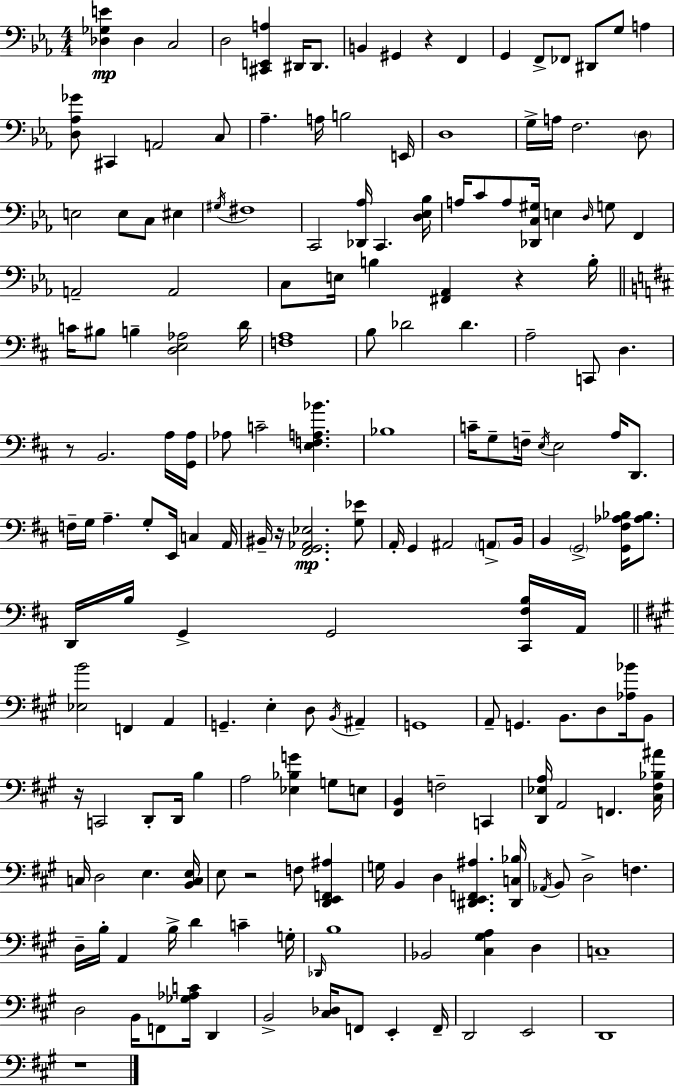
{
  \clef bass
  \numericTimeSignature
  \time 4/4
  \key ees \major
  <des ges e'>4\mp des4 c2 | d2 <cis, e, a>4 dis,16 dis,8. | b,4 gis,4 r4 f,4 | g,4 f,8-> fes,8 dis,8 g8 a4 | \break <d aes ges'>8 cis,4 a,2 c8 | aes4.-- a16 b2 e,16 | d1 | g16-> a16 f2. \parenthesize d8 | \break e2 e8 c8 eis4 | \acciaccatura { gis16 } fis1 | c,2 <des, aes>16 c,4. <d ees bes>16 | a16 c'8 a8 <des, c gis>16 e4 \grace { d16 } g8 f,4 | \break a,2-- a,2 | c8 e16 b4 <fis, aes,>4 r4 b16-. | \bar "||" \break \key b \minor c'16 bis8 b4-- <d e aes>2 d'16 | <f a>1 | b8 des'2 des'4. | a2-- c,8 d4. | \break r8 b,2. a16 <g, a>16 | aes8 c'2-- <e f a bes'>4. | bes1 | c'16-- g8-- f16-- \acciaccatura { e16 } e2 a16 d,8. | \break f16-- g16 a4.-- g8-. e,16 c4 a,16 | bis,16-- r16 <fis, g, aes, ees>2.\mp <g ees'>8 | a,16-. g,4 ais,2 \parenthesize a,8-> b,16 | b,4 \parenthesize g,2-> <g, fis aes bes>16 <aes bes>8. | \break d,16 b16 g,4-> g,2 <cis, fis b>16 a,16 | \bar "||" \break \key a \major <ees b'>2 f,4 a,4 | g,4.-- e4-. d8 \acciaccatura { b,16 } ais,4-- | g,1 | a,8-- g,4. b,8. d8 <aes bes'>16 b,8 | \break r16 c,2 d,8-. d,16 b4 | a2 <ees bes g'>4 g8 e8 | <fis, b,>4 f2-- c,4 | <d, ees a>16 a,2 f,4. <cis fis bes ais'>16 | \break c16 d2 e4. <b, c e>16 | e8 r2 f8 <d, e, f, ais>4 | g16 b,4 d4 <dis, e, f, ais>4. <dis, c bes>16 | \acciaccatura { aes,16 } b,8 d2-> f4. | \break d16-- b16-. a,4 b16-> d'4 c'4-- g16-. | \grace { des,16 } b1 | bes,2 <cis gis a>4 d4 | c1-- | \break d2 b,16 f,8 <ges aes c'>16 d,4 | b,2-> <cis des>16 f,8 e,4-. f,16-- | d,2 e,2 | d,1 | \break r1 | \bar "|."
}